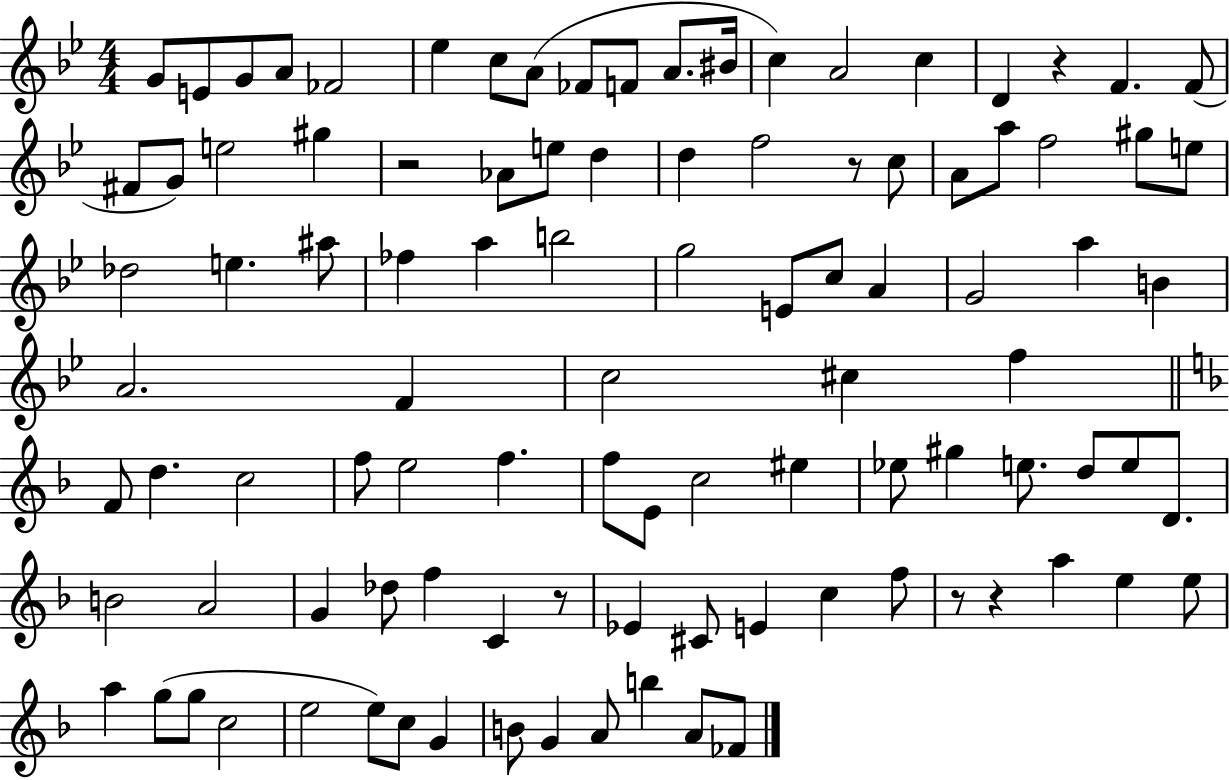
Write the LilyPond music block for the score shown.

{
  \clef treble
  \numericTimeSignature
  \time 4/4
  \key bes \major
  g'8 e'8 g'8 a'8 fes'2 | ees''4 c''8 a'8( fes'8 f'8 a'8. bis'16 | c''4) a'2 c''4 | d'4 r4 f'4. f'8( | \break fis'8 g'8) e''2 gis''4 | r2 aes'8 e''8 d''4 | d''4 f''2 r8 c''8 | a'8 a''8 f''2 gis''8 e''8 | \break des''2 e''4. ais''8 | fes''4 a''4 b''2 | g''2 e'8 c''8 a'4 | g'2 a''4 b'4 | \break a'2. f'4 | c''2 cis''4 f''4 | \bar "||" \break \key d \minor f'8 d''4. c''2 | f''8 e''2 f''4. | f''8 e'8 c''2 eis''4 | ees''8 gis''4 e''8. d''8 e''8 d'8. | \break b'2 a'2 | g'4 des''8 f''4 c'4 r8 | ees'4 cis'8 e'4 c''4 f''8 | r8 r4 a''4 e''4 e''8 | \break a''4 g''8( g''8 c''2 | e''2 e''8) c''8 g'4 | b'8 g'4 a'8 b''4 a'8 fes'8 | \bar "|."
}